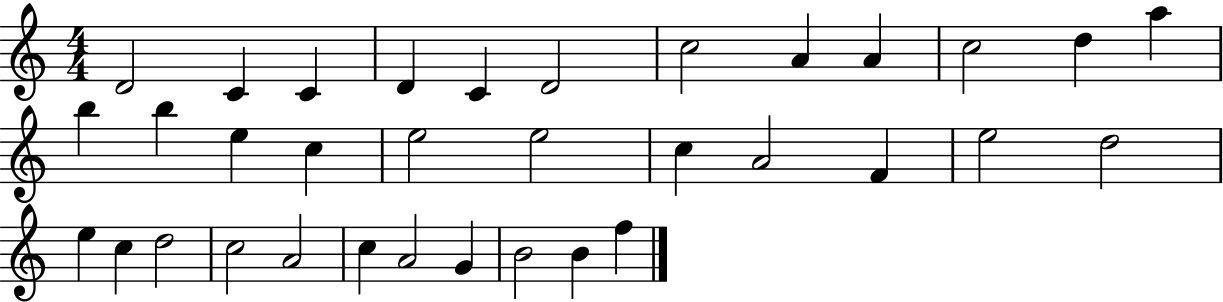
{
  \clef treble
  \numericTimeSignature
  \time 4/4
  \key c \major
  d'2 c'4 c'4 | d'4 c'4 d'2 | c''2 a'4 a'4 | c''2 d''4 a''4 | \break b''4 b''4 e''4 c''4 | e''2 e''2 | c''4 a'2 f'4 | e''2 d''2 | \break e''4 c''4 d''2 | c''2 a'2 | c''4 a'2 g'4 | b'2 b'4 f''4 | \break \bar "|."
}